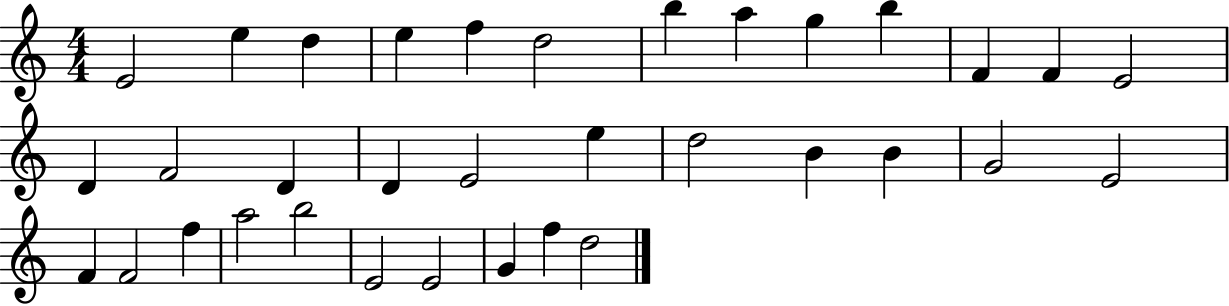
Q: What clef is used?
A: treble